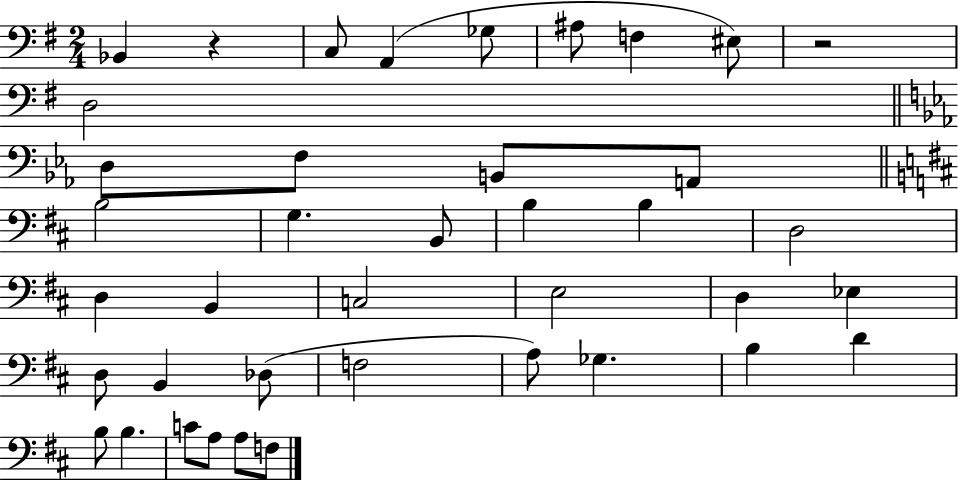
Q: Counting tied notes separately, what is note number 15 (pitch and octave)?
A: B2